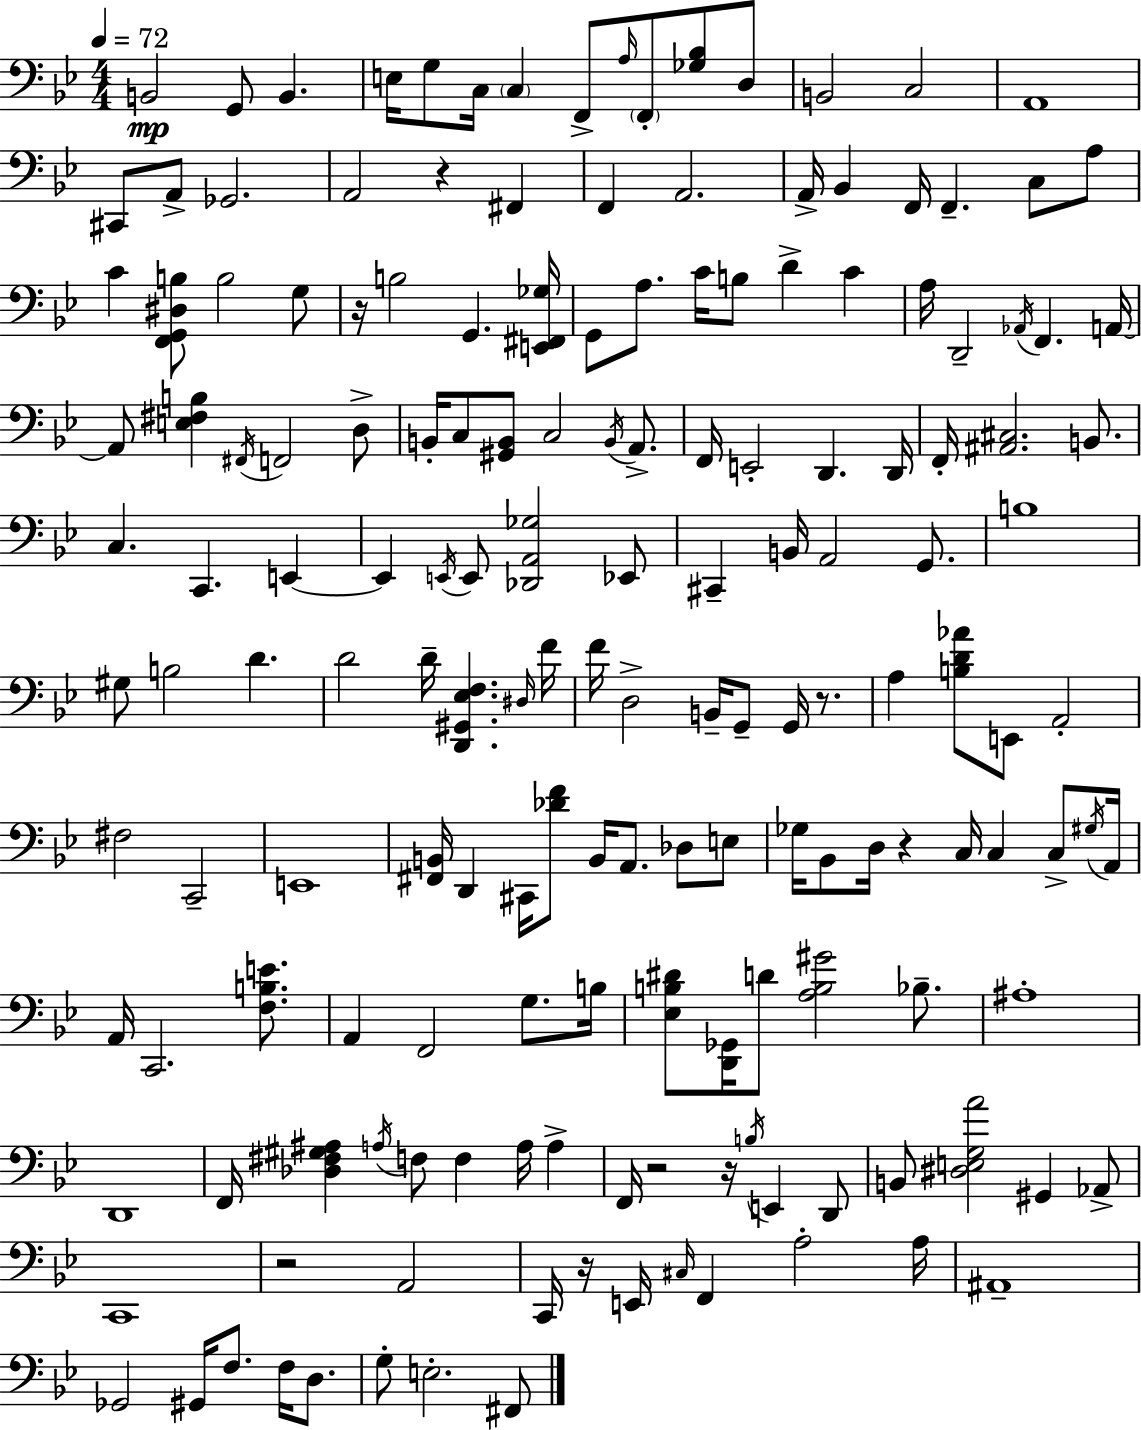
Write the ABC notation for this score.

X:1
T:
M:4/4
L:1/8
Q:1/4=72
K:Bb clef=bass
!mp!=B,,4 G,, =B,,3 | =E,/2 G, C,/2 C,2 !accent!F,, {A,/2} .F,, [_G,B,] D, | =B,,4 C,4 | A,,8 |
^C,, !accent!A,, _G,,6 | A,,4 z2 ^F,,2 | F,,2 A,,6 | !accent!A,,/2 B,,2 F,,/2 !tenuto!F,,3 C, A, |
C2 [F,,G,,^D,=B,] =B,4 G, | z/2 =B,4 G,,3 [=E,,^F,,_G,]/2 | G,, A,3/2 C/2 =B, !accent!D2 C2 | A,/2 !tenuto!D,,4 {/_A,,/2} F,,3 =A,,/2- |
A,, [=E,^F,=B,]2 {/^F,,/2} =F,,4 !accent!D, | .=B,,/2 C, [^G,,=B,,] C,4 {/=B,,/2} !accent!A,,3/2 | F,,/2 .=E,,4 D,,3 D,,/2 | .F,,/2 [^A,,^C,]6 =B,,3/2 |
C,3 C,,3 =E,,2- | =E,,2 {/=E,,/2} =E,, [_D,,A,,_G,]4 _E,, | !tenuto!^C,,2 =B,,/2 A,,4 G,,3/2 | =B,8 |
^G, =B,4 D3 | D4 !tenuto!D/2 [D,,^G,,E,F,]3 {^D,/2} F/2 | F/2 !accent!D,4 !tenuto!=B,,/2 !tenuto!G,, G,,/2 z3/2 | A,2 [=B,D_A] =E,, .=A,,4 |
^F,4 !tenuto!C,,4 | =E,,8 | [^F,,=B,,]/2 D,,2 ^C,,/2 [_D=F] =B,,/2 A,,3/2 _D, =E, | _G,/2 B,, D,/2 z2 C,/2 C,2 !accent!C, {/^G,/2} A,,/2 |
A,,/2 C,,6 [F,=B,=E]3/2 | A,,2 F,,4 G,3/2 =B,/2 | [E,=B,^D] [=D,,_G,,]/2 =D [A,=B,^G]4 !tenuto!_B,3/2 | .^A,8 |
D,,8 | F,,/2 [_D,^F,^G,^A,]2 {/=A,/2} =F, =F,2 =A,/2 !accent!=A,2 | F,,/2 z4 z/2 {/=B,/2} =E,,2 D,, | =B,, [^D,=E,G,A]4 ^G,,2 !accent!_A,, |
C,,8 | z4 A,,4 | C,,/2 z/2 =E,,/2 {^C,/2} F,,2 .A,4 A,/2 | !tenuto!^A,,8 |
_G,,4 ^G,,/2 F,3/2 F,/2 D,3/2 | .G, .=E,6 ^F,, |]